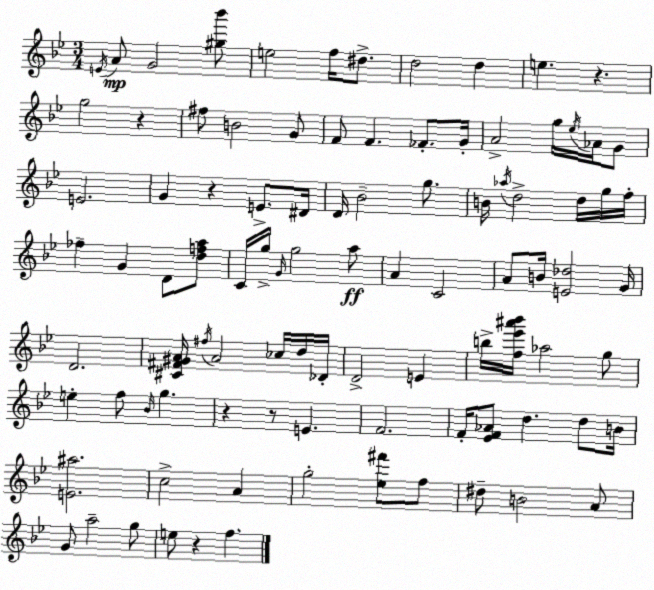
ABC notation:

X:1
T:
M:3/4
L:1/8
K:Bb
{/=E/2} !mp!A G4 [^gb'] | =e4 f/2 !accent!^d3/2 | d4 d2 | =e3 z3 |
g4 z2 | ^f =B4 G | F F3 ._F3/2 .G/2 | !accent!A4 g/2 {/e/2} _A/2 G |
=E6 | G2 z2 !accent!=E3/2 ^D/2 | D/2 !tenuto!B4 g3/2 | =B/2 {/_a/2} !accent!d4 d/2 g/2 .f/2 |
!tenuto!_f2 G2 D [d=fa] | C/2 !accent!g/2 {G/2} g4 !ff!a | A2 C4 | A =B/2 [=E_d]4 G/2 |
D6 | [^C^F^GA]/2 {/^f/2} A4 _c/2 d/2 ._D/2 | !accent!D4 =E2 | !accent!=b/2 [fe'^a'_b']/2 _a4 g |
.=e2 f {B/2} g3 | z2 z =E3 | F6 | .F/2 [EF_A] d3 d =B/2 |
[=E^a]6 | !accent!c4 A2 | .g4 [e^f'] =f | !tenuto!^d =B4 A |
G !tenuto!a4 g | =e z2 f3 |]